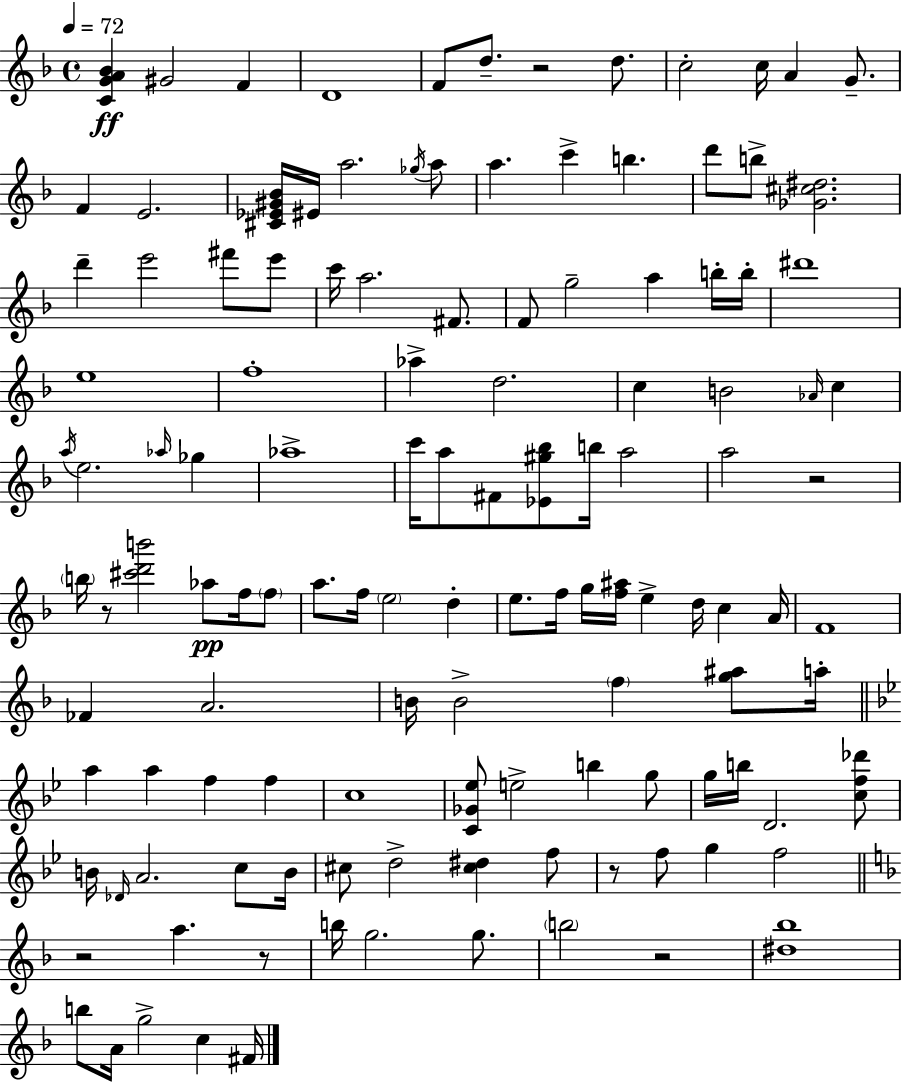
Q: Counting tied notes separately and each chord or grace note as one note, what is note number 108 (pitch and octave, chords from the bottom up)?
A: A5